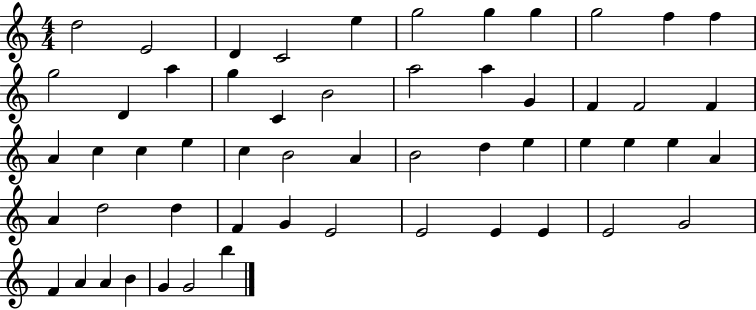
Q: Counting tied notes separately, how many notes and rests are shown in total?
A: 55